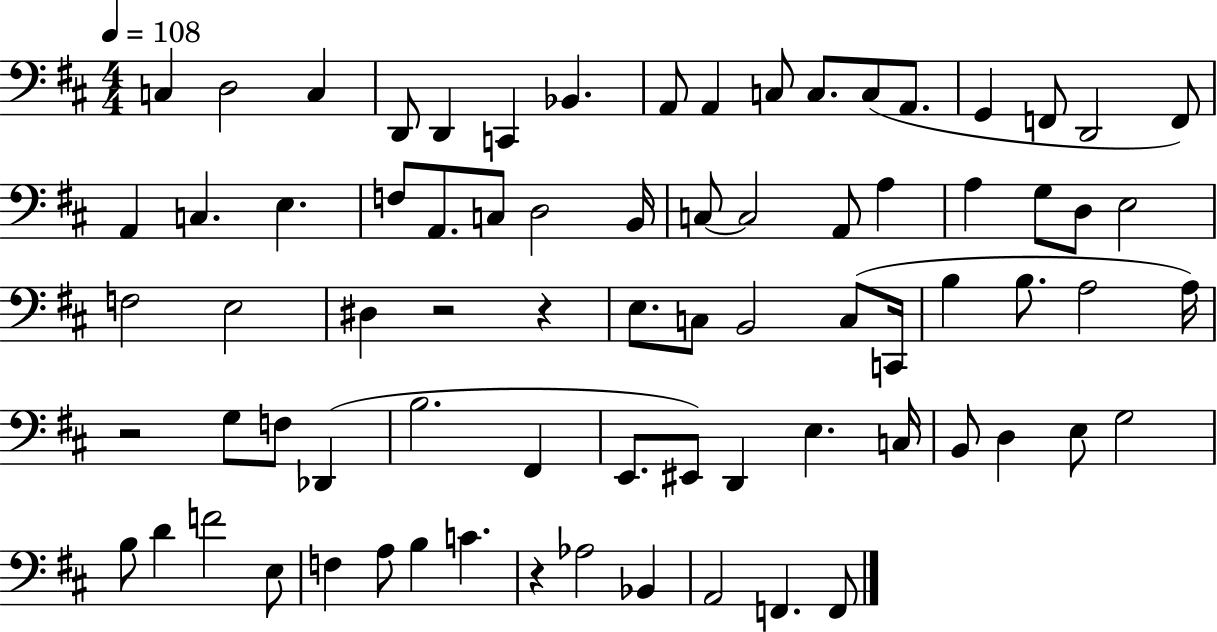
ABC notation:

X:1
T:
M:4/4
L:1/8
Q:1/4=108
K:D clef=bass
=C,2 D,4 =C,2 | D,, D,,2 =C,,2 _B,,3 | A,, A,,2 =C, =C,3/2 (=C, A,,3/2 | G,,2 =F,, D,,4 =F,,) |
A,,2 =C,3 E,3 | =F, A,,3/2 =C, D,4 B,,/2 | =C,- =C,4 A,, A,2 | A,2 G, D, E,4 |
=F,4 E,4 | ^D,2 z4 z2 | E,3/2 =C, B,,4 (=C, =C,,/2 | B,2 B,3/2 A,4 A,/2) |
z4 G, =F, (_D,,2 | B,6 F,,2 | E,,3/2 ^E,,) D,,2 =E,3 =C,/2 | B,, D,2 E, G,4 |
B, D2 =F4 E, | =F,2 A, B,2 =C3 | z2 _A,4 _B,,2 | A,,4 =F,,3 =F,, |]